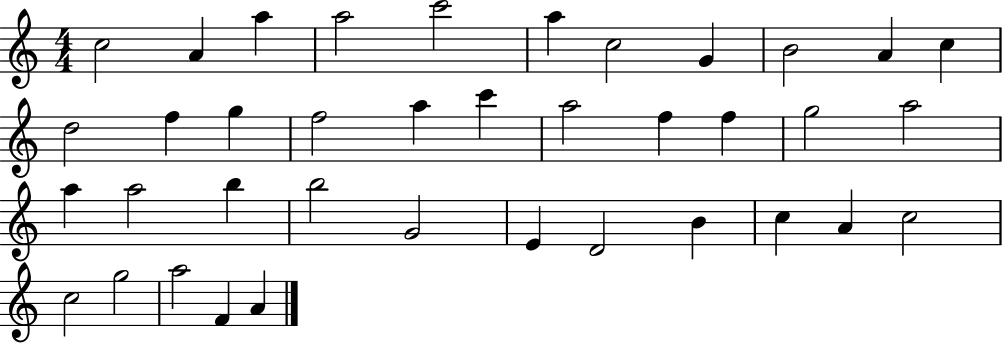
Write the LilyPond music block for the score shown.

{
  \clef treble
  \numericTimeSignature
  \time 4/4
  \key c \major
  c''2 a'4 a''4 | a''2 c'''2 | a''4 c''2 g'4 | b'2 a'4 c''4 | \break d''2 f''4 g''4 | f''2 a''4 c'''4 | a''2 f''4 f''4 | g''2 a''2 | \break a''4 a''2 b''4 | b''2 g'2 | e'4 d'2 b'4 | c''4 a'4 c''2 | \break c''2 g''2 | a''2 f'4 a'4 | \bar "|."
}